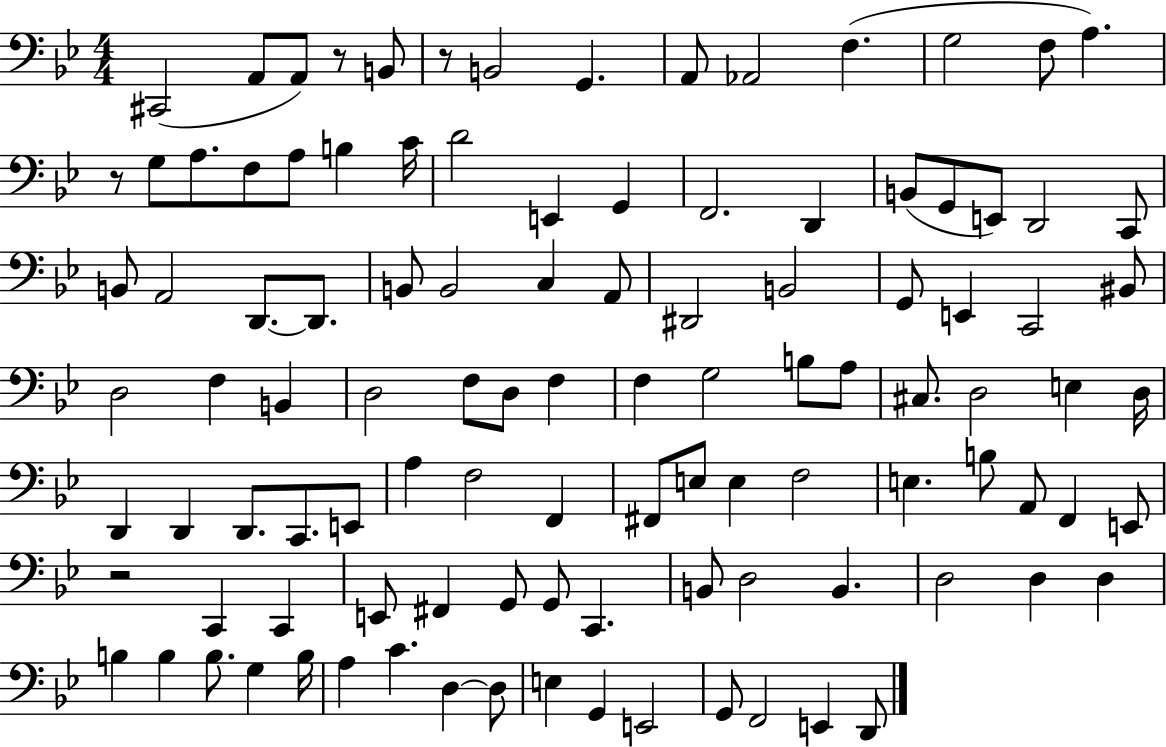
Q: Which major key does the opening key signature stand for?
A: Bb major